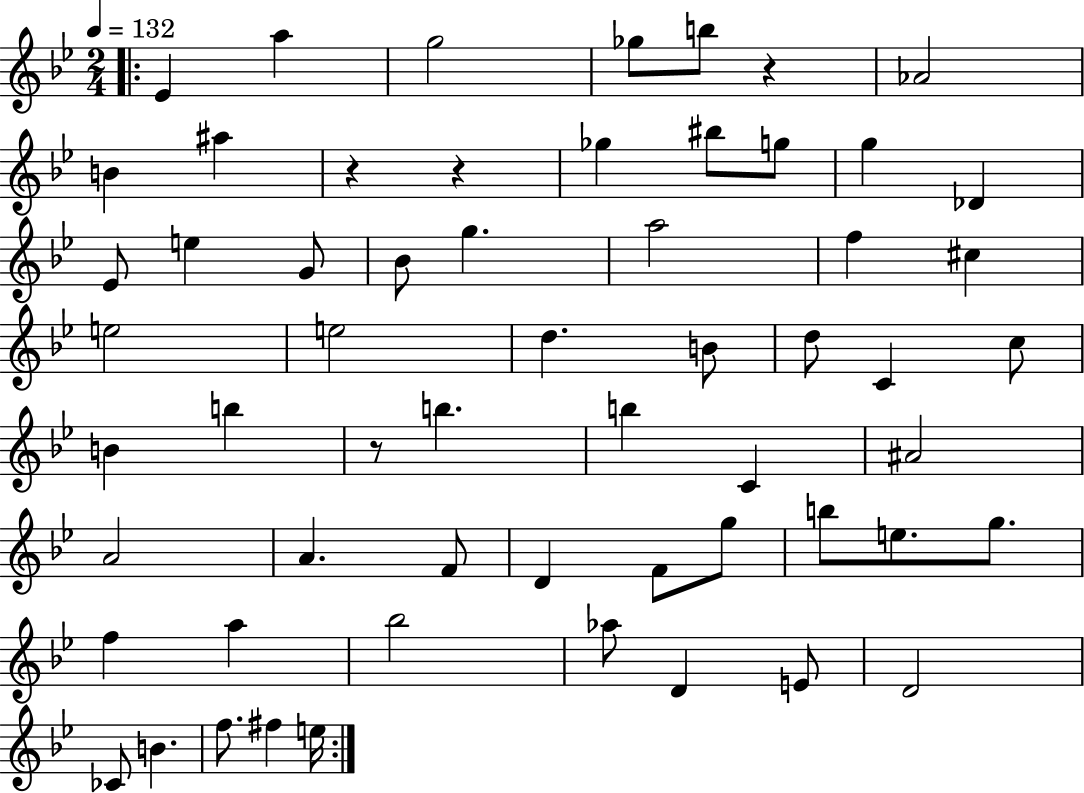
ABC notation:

X:1
T:
M:2/4
L:1/8
Q:1/4=132
K:Bb
|: E2 a2 | g4 | _g =b z2 | _A4 |
=B2 ^a2 | z2 z2 | _g2 ^b =g | g2 _D2 |
E =e2 G | B g3 | a4 | f2 ^c2 |
=e4 | =e4 | d3 =B | d C2 c |
=B2 =b2 | z =b3 | =b2 C2 | ^A4 |
A4 | A3 F | D2 F g | =b =e3/2 g3/2 |
f2 a2 | b4 | _a D2 =E | D4 |
_C =B3 | f3/2 ^f2 =e/2 :|